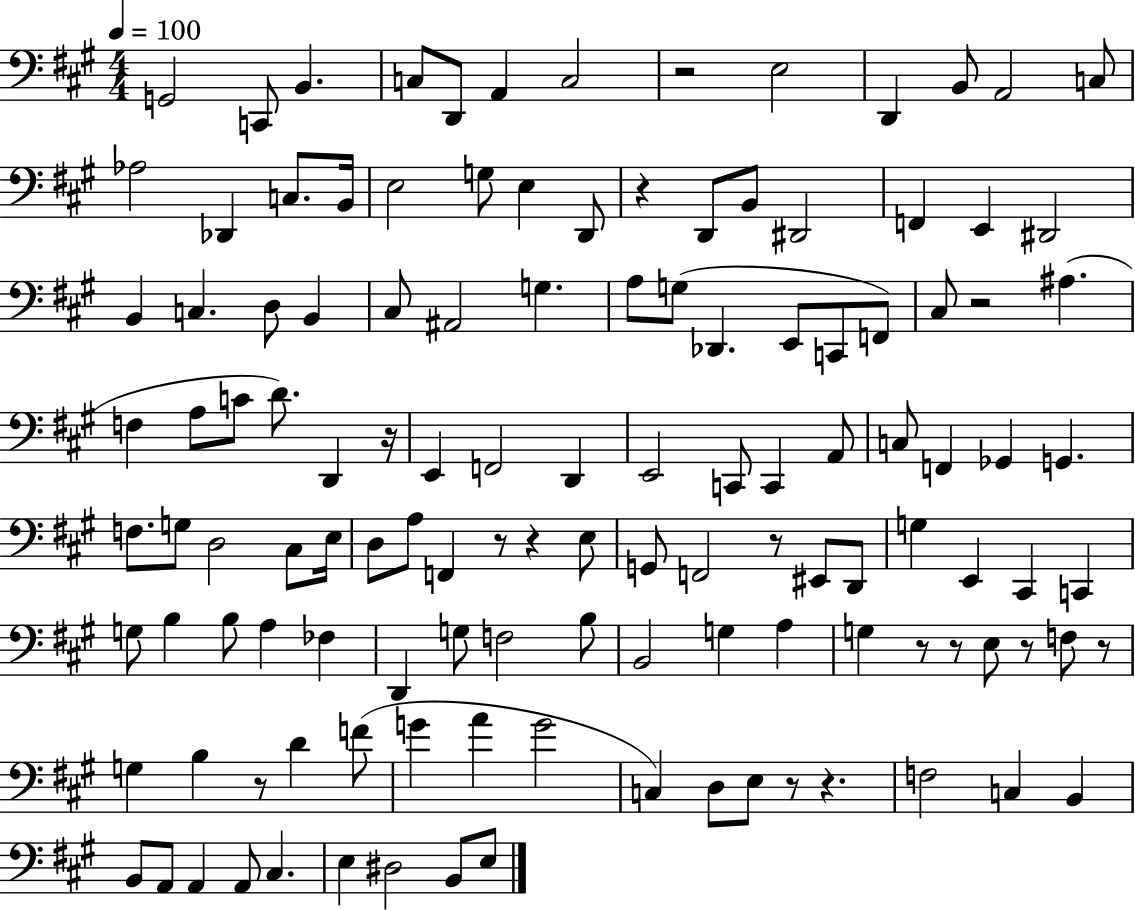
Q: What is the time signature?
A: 4/4